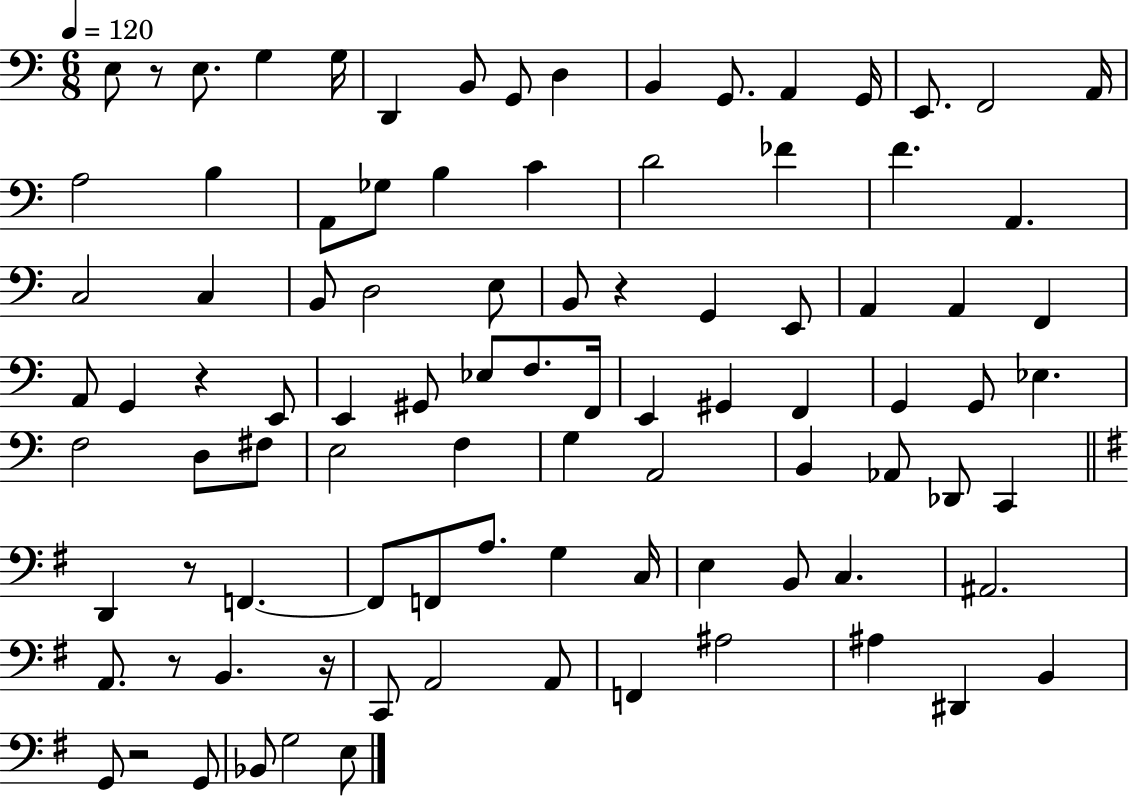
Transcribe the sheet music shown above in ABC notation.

X:1
T:
M:6/8
L:1/8
Q:1/4=120
K:C clef=bass
E, z E,3/2 G,2 G,/2 | D,,2 B,, G,, D,2 | B,,2 G,,3/2 A,,2 G,,/2 | E,,3/2 F,,4 A,,/2 |
A,4 B,2 | A,, _G, B,2 C2 | D4 _F2 | F3 A,,3 |
C,4 C,2 | B,, D,4 E, | B,, z2 G,,2 E,, | A,,2 A,,2 F,,2 |
A,, G,,2 z2 E,, | E,,2 ^G,, _E, F,3/2 F,,/2 | E,,2 ^G,,2 F,,2 | G,,2 G,, _E,3 |
F,4 D, ^F, | E,4 F,2 | G,2 A,,4 | B,,2 _A,, _D,, C,,2 ||
K:G clef=bass
D,,2 z =F,,3- | =F,, =F,, A,3/2 G,2 C,/2 | E,2 B,, C,3 | ^A,,6 |
A,,3/2 z B,,3 z/2 | C,, A,,4 A,, | =F,,2 ^A,4 | ^A,2 ^D,,2 B,,2 |
G,, z4 G,, | _B,, G,4 E, |]